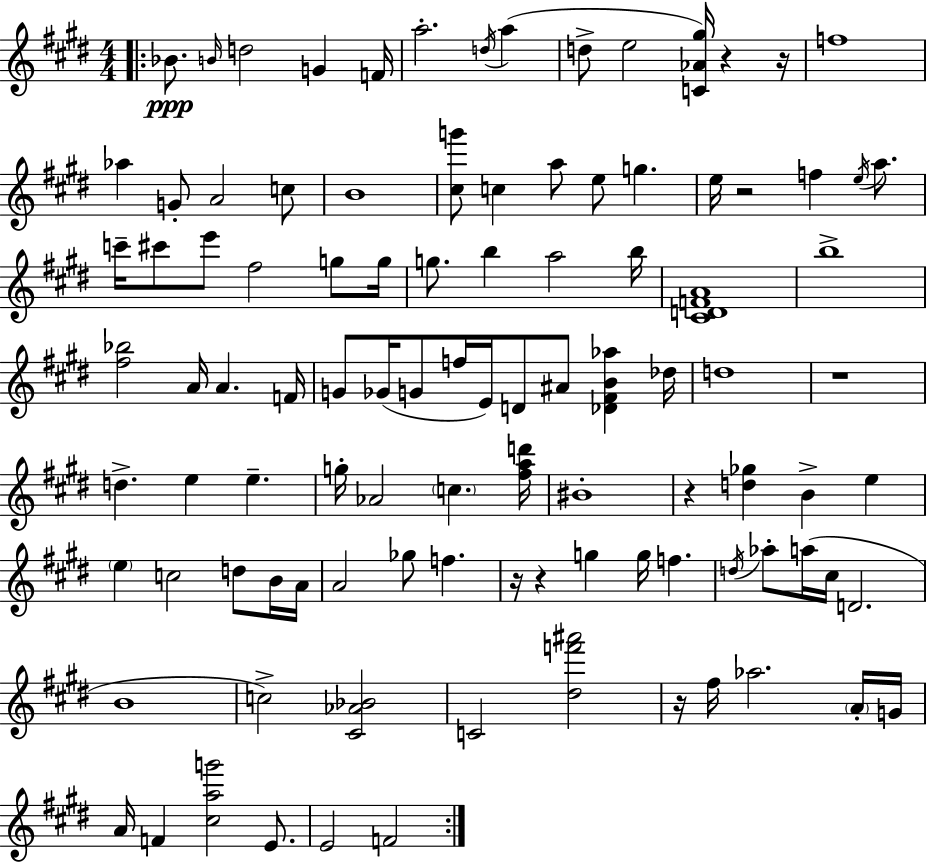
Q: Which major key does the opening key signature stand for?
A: E major